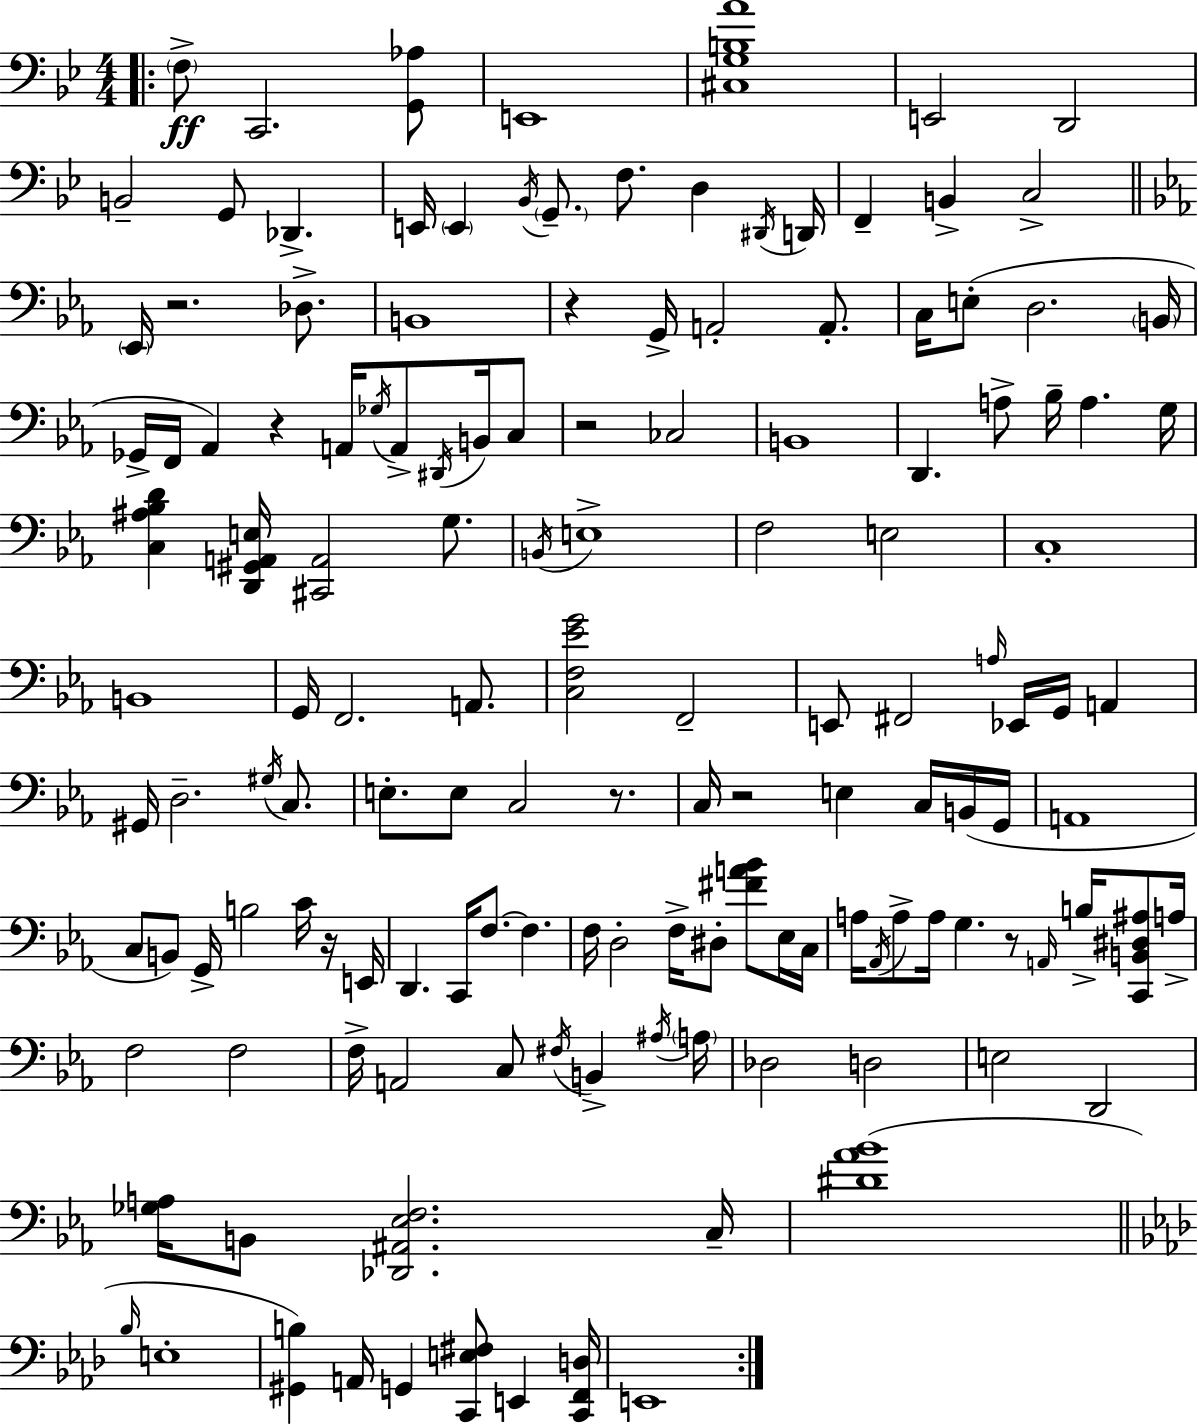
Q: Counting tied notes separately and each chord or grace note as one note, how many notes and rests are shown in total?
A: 142